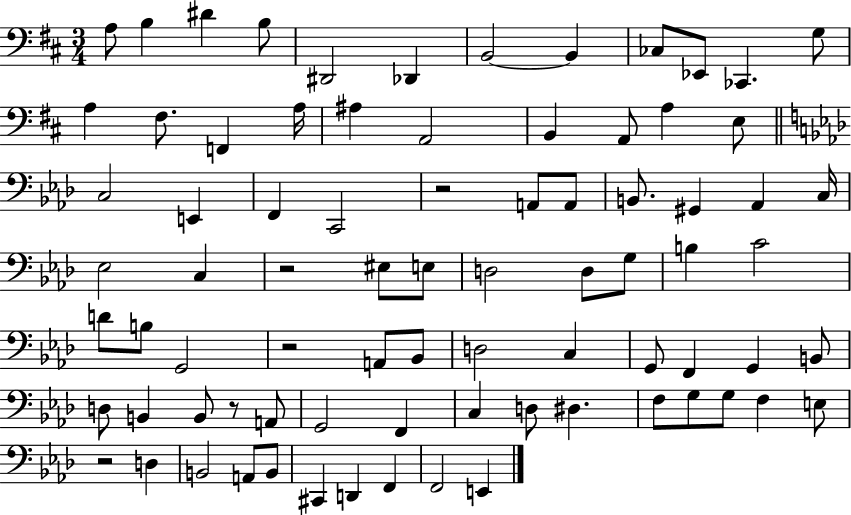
X:1
T:
M:3/4
L:1/8
K:D clef=bass
A, B,2 ^D2 B, | ^D,,4 _D,,2 | B,,4- B,,2 | _C, _E,, _C,,3 G, |
A,2 F,3/2 =F,,2 A,/2 | ^A,2 =A,,4 | B,,2 A,, A,2 E, ||
K:Ab clef=bass
C,4 =E,,2 | F,,2 C,,4 | z4 =A,, =A,, | =B,,3/2 ^G,,2 A,,2 C,/2 |
E,4 C,2 | z4 ^E, =E, | =D,4 =D, G, | =B,2 C4 |
=D =B, G,,4 | z4 =A,, B,, | =D,4 C,2 | G,, F,,2 G,,2 =B,, |
=D, =B,,2 =B,, z =A,, | G,,4 F,,2 | C,2 =D, ^D,3 | F, G, G, F,2 =E, |
z4 =D,2 | =B,,4 =A,, =B,, | ^C,,2 =D,,2 F,,2 | F,,4 =E,,2 |]